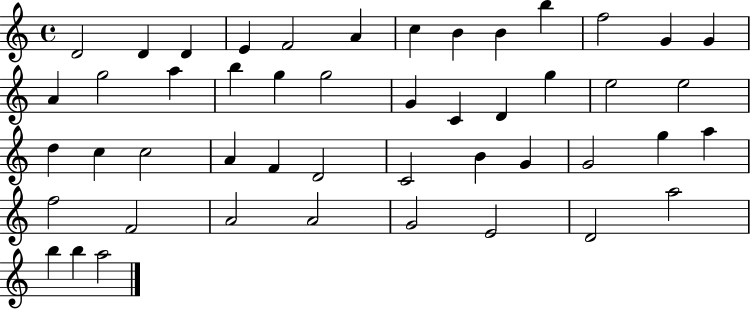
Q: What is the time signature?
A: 4/4